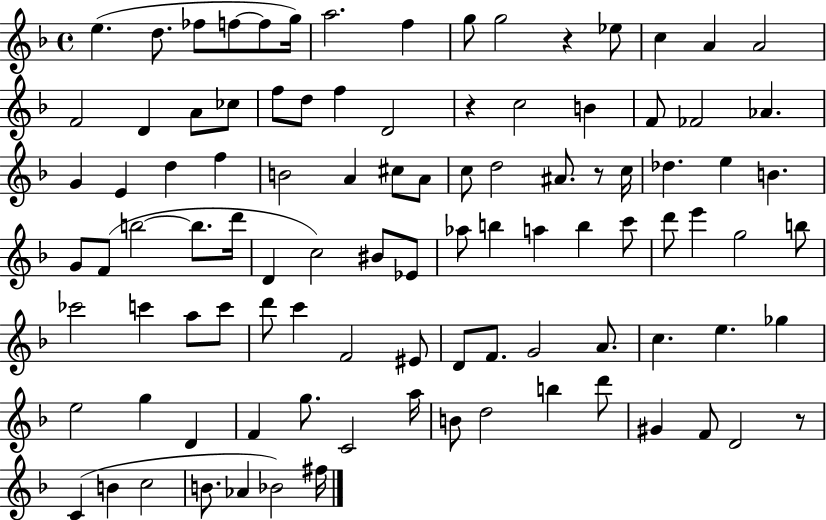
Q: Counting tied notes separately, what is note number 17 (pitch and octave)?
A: A4